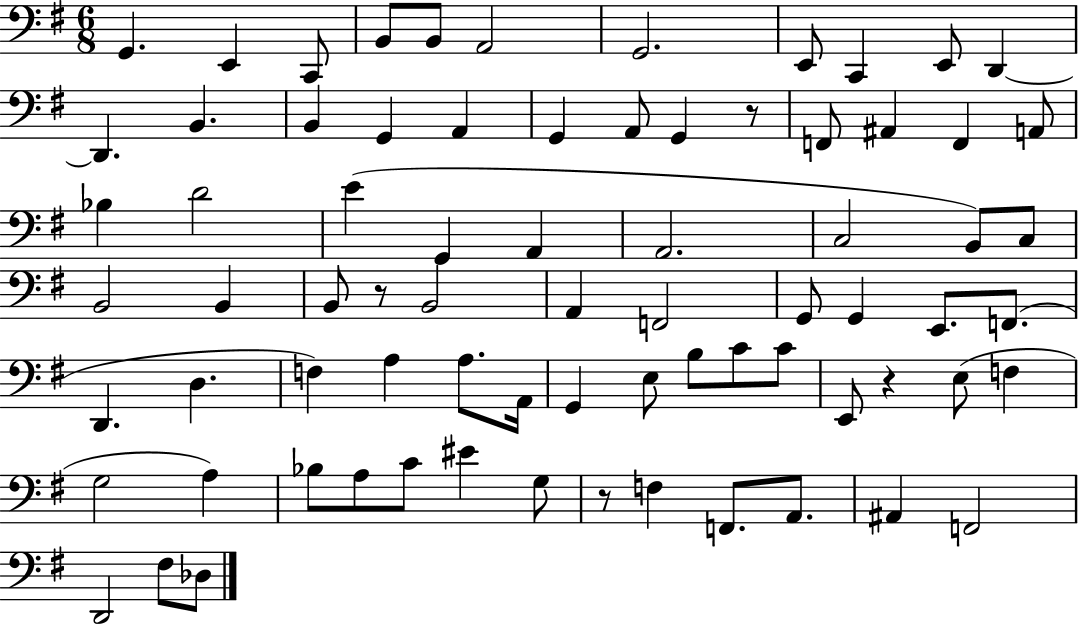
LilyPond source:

{
  \clef bass
  \numericTimeSignature
  \time 6/8
  \key g \major
  g,4. e,4 c,8 | b,8 b,8 a,2 | g,2. | e,8 c,4 e,8 d,4~ | \break d,4. b,4. | b,4 g,4 a,4 | g,4 a,8 g,4 r8 | f,8 ais,4 f,4 a,8 | \break bes4 d'2 | e'4( g,4 a,4 | a,2. | c2 b,8) c8 | \break b,2 b,4 | b,8 r8 b,2 | a,4 f,2 | g,8 g,4 e,8. f,8.( | \break d,4. d4. | f4) a4 a8. a,16 | g,4 e8 b8 c'8 c'8 | e,8 r4 e8( f4 | \break g2 a4) | bes8 a8 c'8 eis'4 g8 | r8 f4 f,8. a,8. | ais,4 f,2 | \break d,2 fis8 des8 | \bar "|."
}